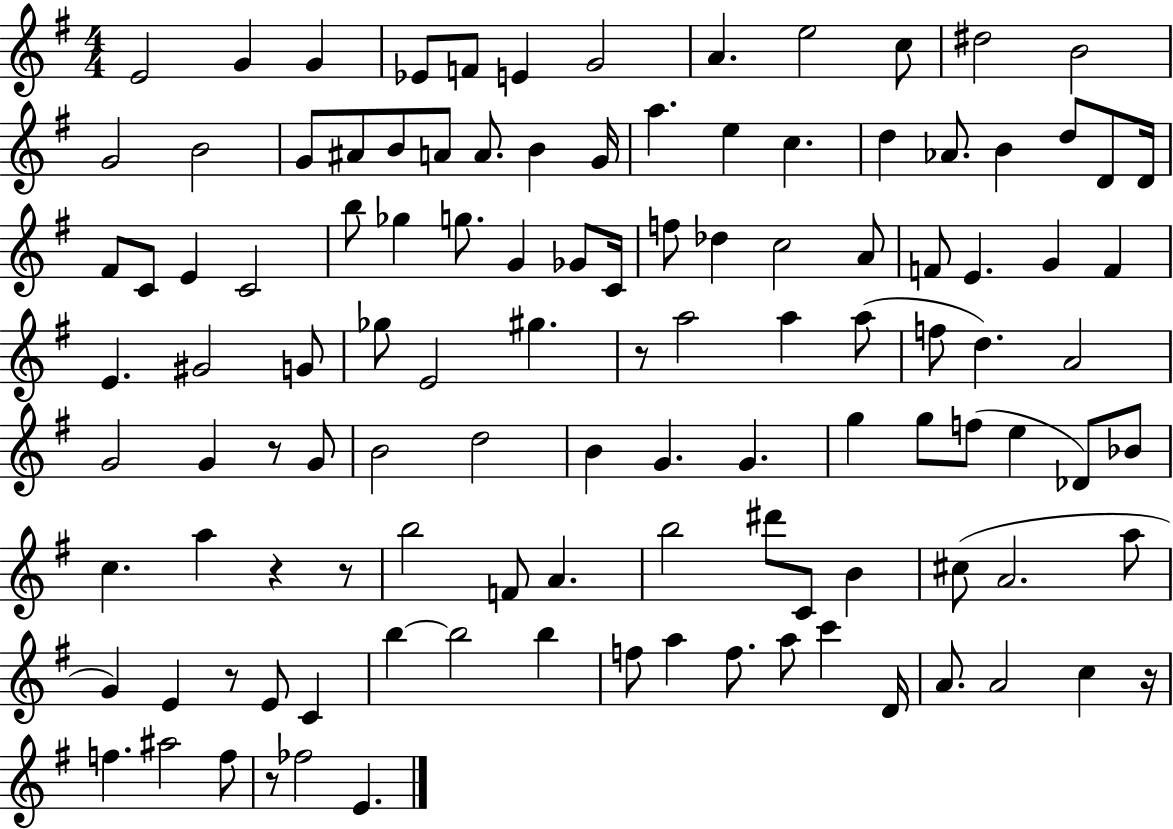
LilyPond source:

{
  \clef treble
  \numericTimeSignature
  \time 4/4
  \key g \major
  e'2 g'4 g'4 | ees'8 f'8 e'4 g'2 | a'4. e''2 c''8 | dis''2 b'2 | \break g'2 b'2 | g'8 ais'8 b'8 a'8 a'8. b'4 g'16 | a''4. e''4 c''4. | d''4 aes'8. b'4 d''8 d'8 d'16 | \break fis'8 c'8 e'4 c'2 | b''8 ges''4 g''8. g'4 ges'8 c'16 | f''8 des''4 c''2 a'8 | f'8 e'4. g'4 f'4 | \break e'4. gis'2 g'8 | ges''8 e'2 gis''4. | r8 a''2 a''4 a''8( | f''8 d''4.) a'2 | \break g'2 g'4 r8 g'8 | b'2 d''2 | b'4 g'4. g'4. | g''4 g''8 f''8( e''4 des'8) bes'8 | \break c''4. a''4 r4 r8 | b''2 f'8 a'4. | b''2 dis'''8 c'8 b'4 | cis''8( a'2. a''8 | \break g'4) e'4 r8 e'8 c'4 | b''4~ b''2 b''4 | f''8 a''4 f''8. a''8 c'''4 d'16 | a'8. a'2 c''4 r16 | \break f''4. ais''2 f''8 | r8 fes''2 e'4. | \bar "|."
}